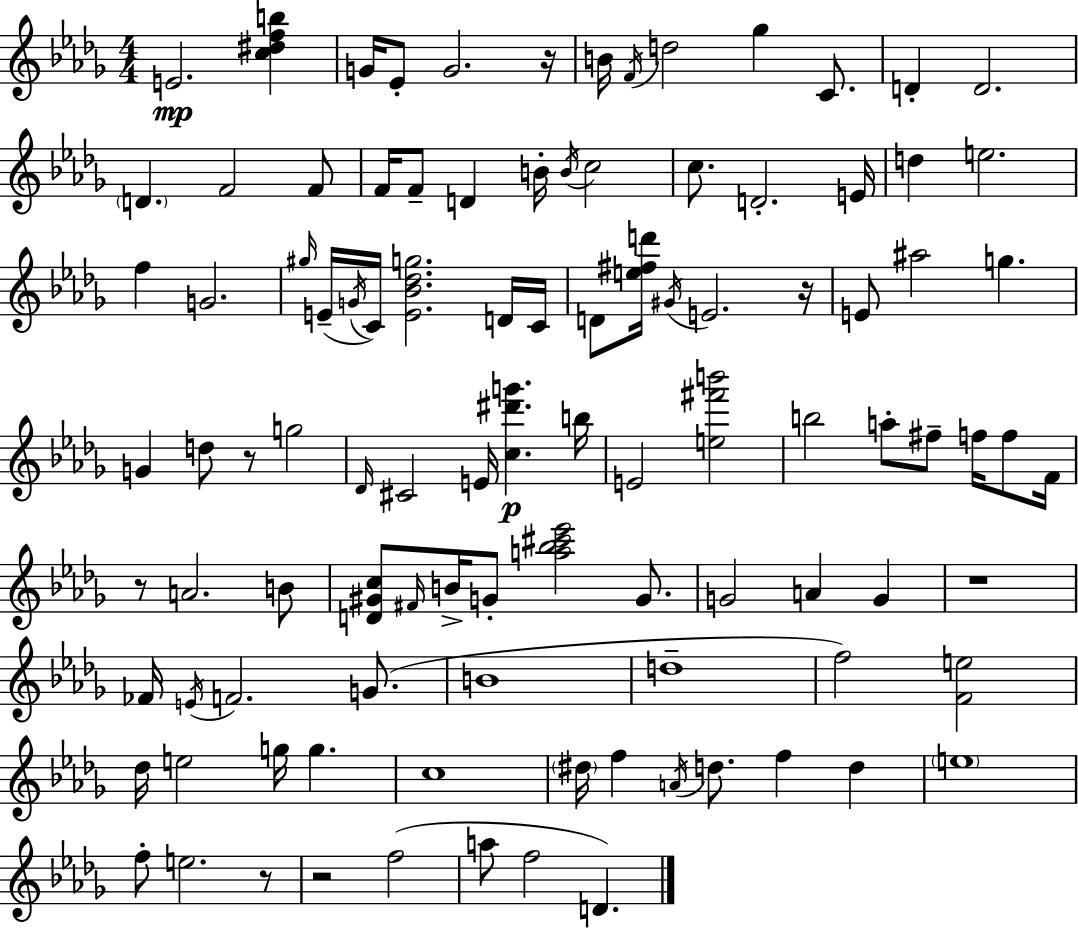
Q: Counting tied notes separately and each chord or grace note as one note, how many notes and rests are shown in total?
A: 102